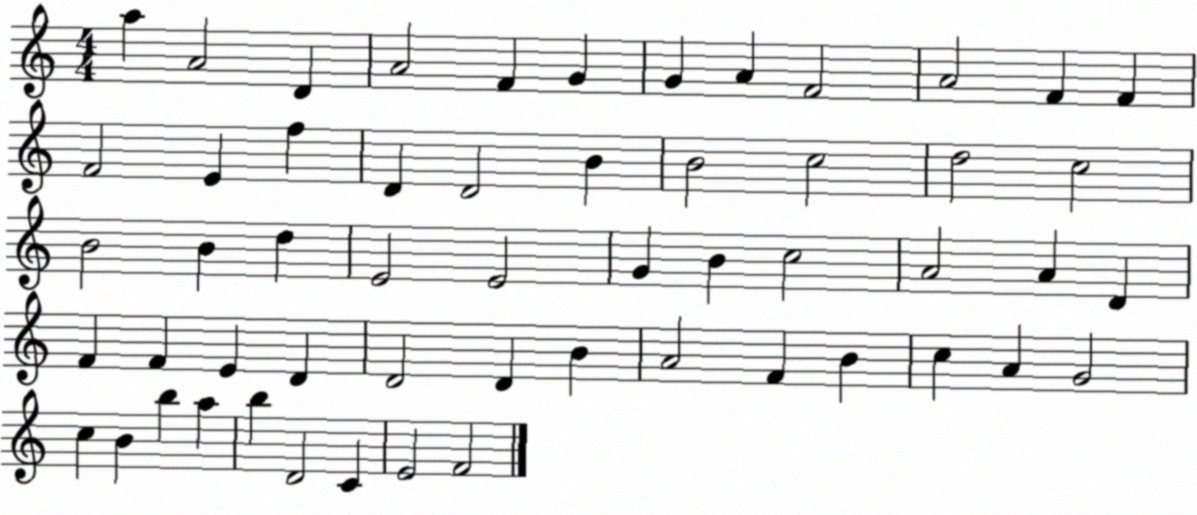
X:1
T:
M:4/4
L:1/8
K:C
a2 A4 D2 | A4 F2 G2 | G2 A2 F4 | A4 F2 F2 |
F4 E2 f2 | D2 D4 B2 | B4 c4 | d4 c4 |
B4 B2 d2 | E4 E4 | G2 B2 c4 | A4 A2 D2 |
F2 F2 E2 D2 | D4 D2 B2 | A4 F2 B2 | c2 A2 G4 |
c2 B2 b2 a2 | b2 D4 C2 | E4 F4 |]